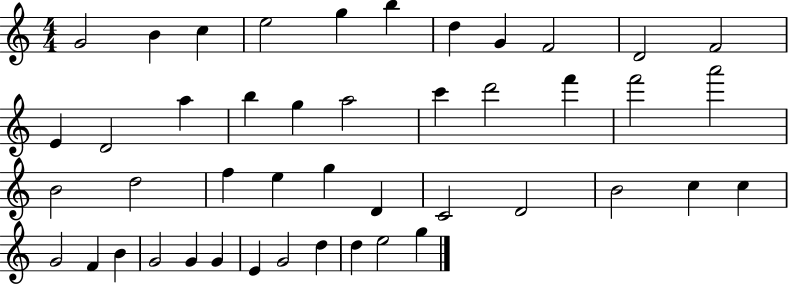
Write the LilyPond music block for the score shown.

{
  \clef treble
  \numericTimeSignature
  \time 4/4
  \key c \major
  g'2 b'4 c''4 | e''2 g''4 b''4 | d''4 g'4 f'2 | d'2 f'2 | \break e'4 d'2 a''4 | b''4 g''4 a''2 | c'''4 d'''2 f'''4 | f'''2 a'''2 | \break b'2 d''2 | f''4 e''4 g''4 d'4 | c'2 d'2 | b'2 c''4 c''4 | \break g'2 f'4 b'4 | g'2 g'4 g'4 | e'4 g'2 d''4 | d''4 e''2 g''4 | \break \bar "|."
}